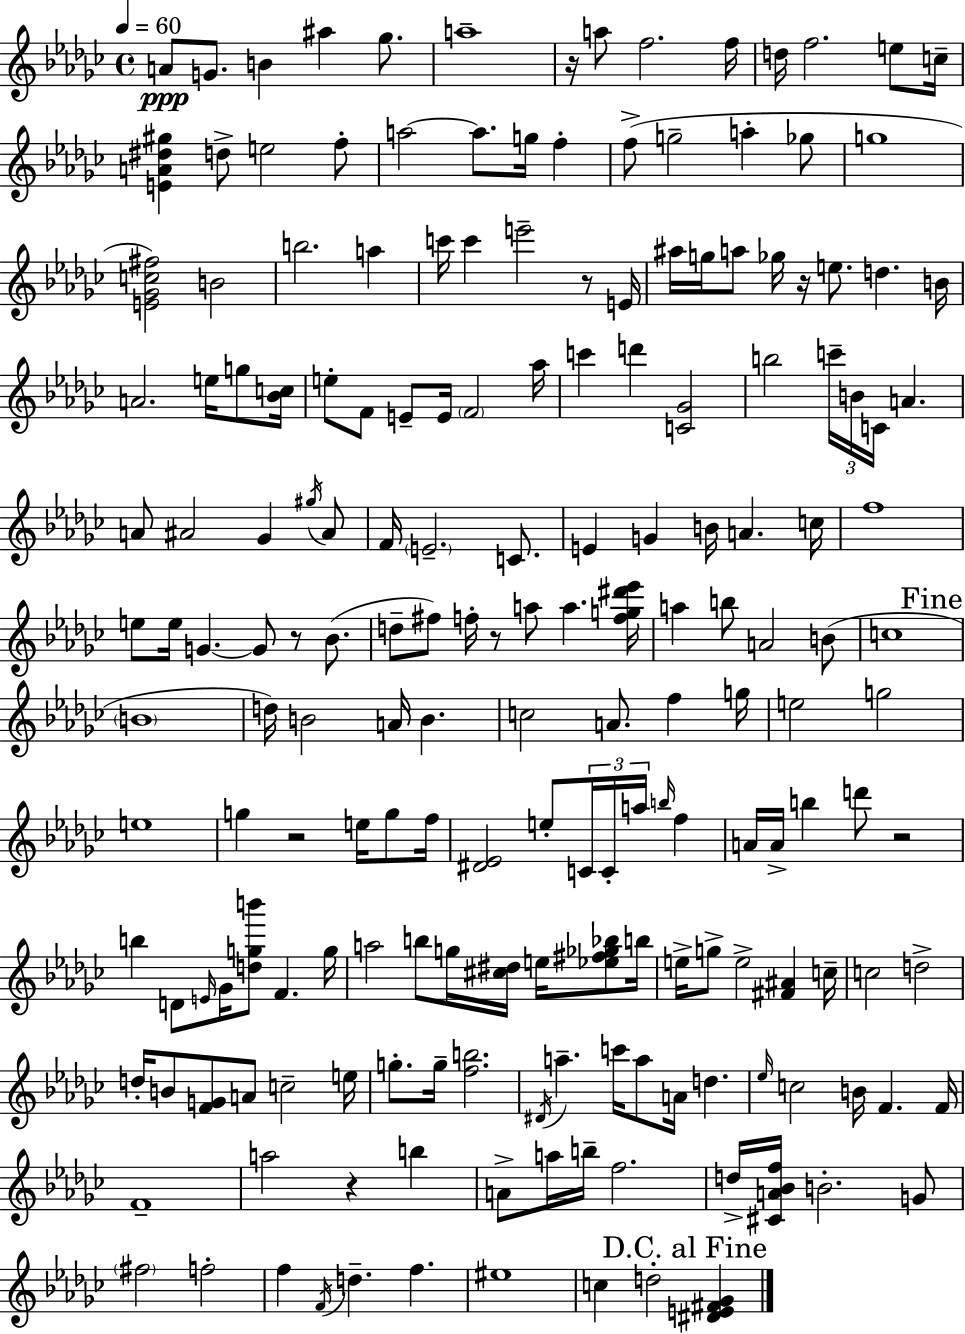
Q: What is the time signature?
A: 4/4